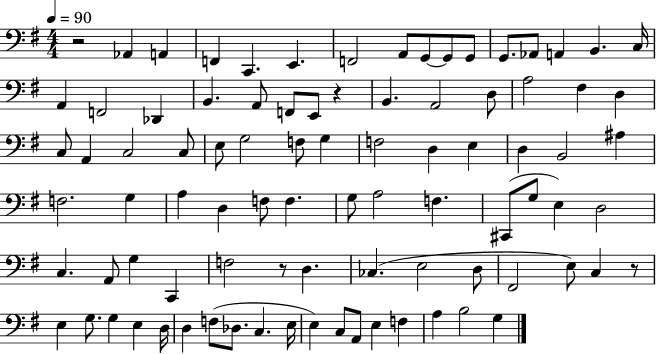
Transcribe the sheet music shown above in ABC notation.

X:1
T:
M:4/4
L:1/8
Q:1/4=90
K:G clef=bass
z4 _A,,2 =A,,2 | =F,,2 C,,3 E,,3 | =F,,4 A,, G,,- G,, G,, | G,,3/2 _A,, =A,,2 B,,3 C,/2 |
A,,2 =F,,4 _D,,2 | B,,3 A,, =F,, E,, z2 | B,,3 A,,4 D, | A,4 F,2 D,2 |
C, A,,2 C,4 C, | E, G,4 =F, G,2 | =F,4 D,2 E,2 | D,2 B,,4 ^A,2 |
=F,6 G,2 | A,2 D,2 =F, =F,3 | G, A,4 =F,3 | (^C,, G, E,2) D,4 |
C,3 A,, G,2 C,,2 | =F,4 z D,3 | (_C,3 E,4 D, | F,,4 E,) C,2 z |
E,2 G,3/2 G,2 E,2 D,/2 | D,2 (=F, _D,3/2 C,3 E,/2 | E,2) C, A,, E,2 =F,2 | A,2 B,4 G,2 |]